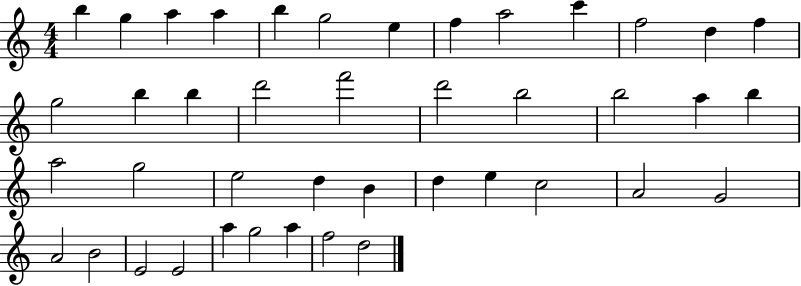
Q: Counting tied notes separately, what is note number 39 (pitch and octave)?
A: G5